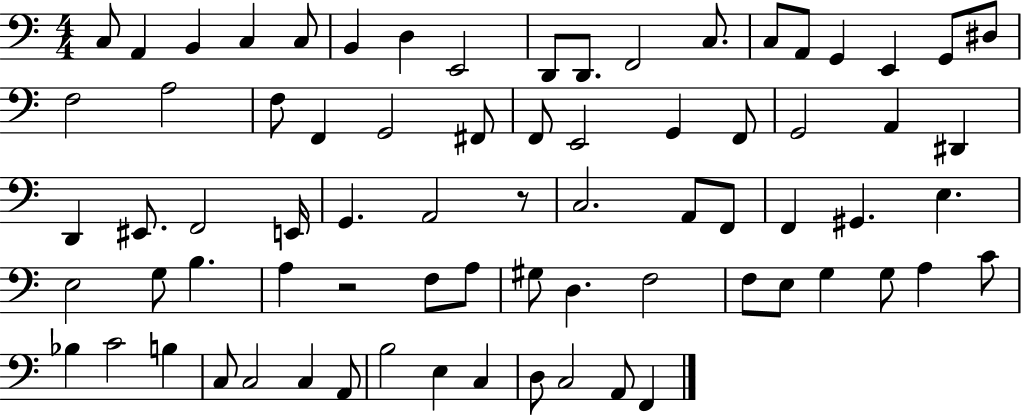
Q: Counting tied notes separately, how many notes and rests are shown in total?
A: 74